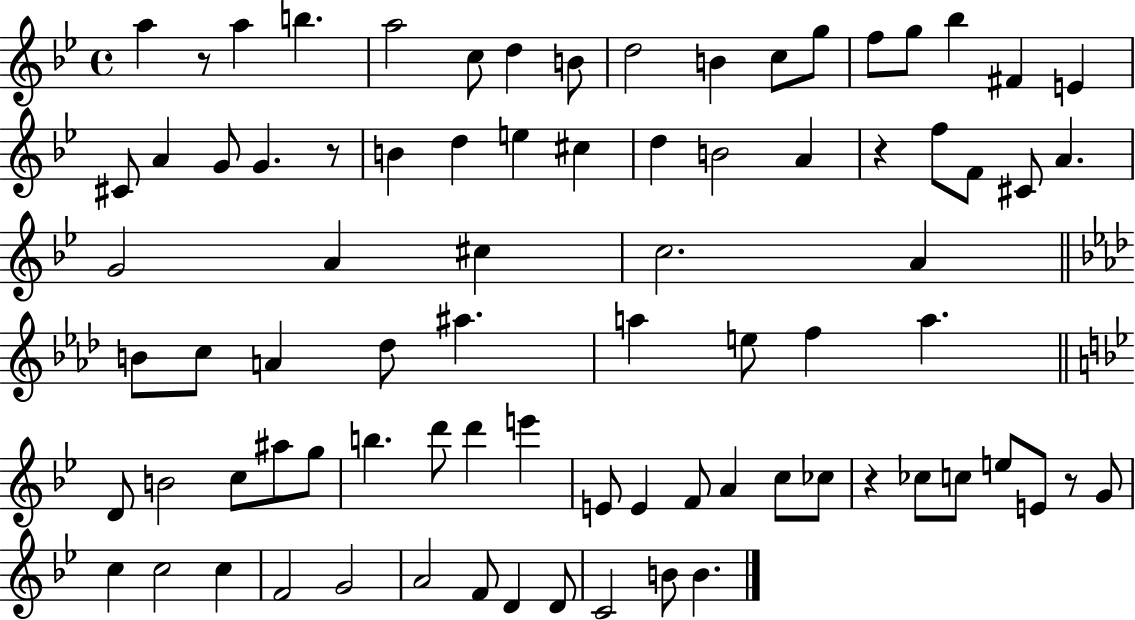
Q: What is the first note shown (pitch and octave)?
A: A5